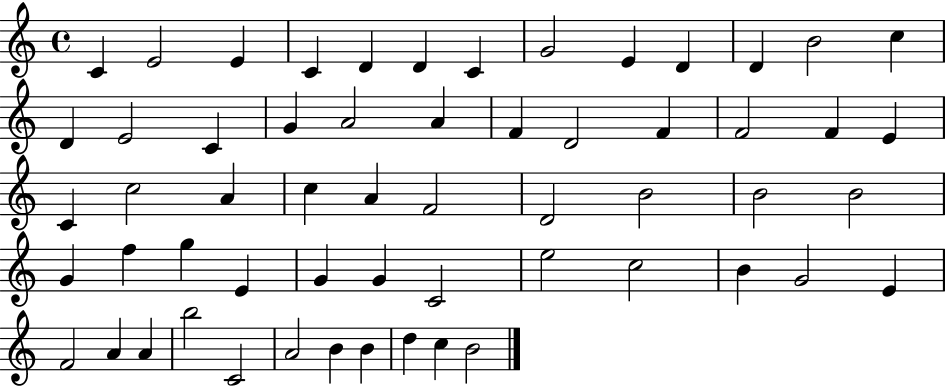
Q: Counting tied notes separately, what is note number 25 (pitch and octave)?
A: E4